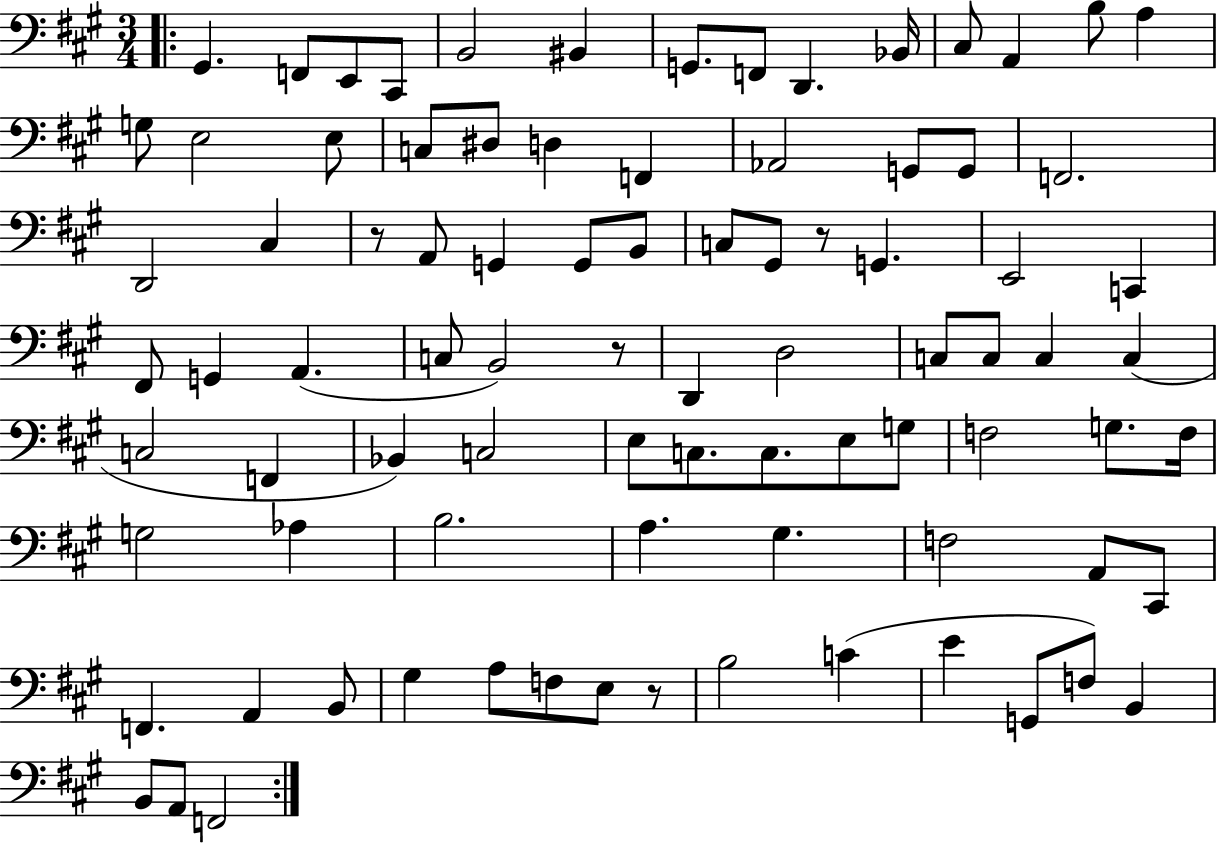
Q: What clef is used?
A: bass